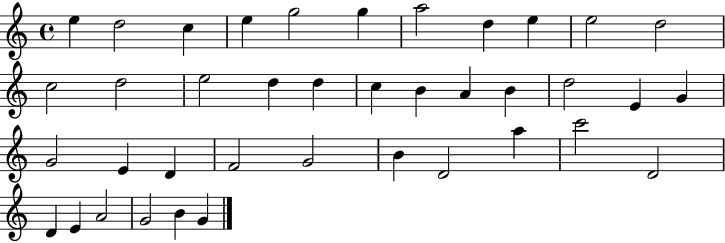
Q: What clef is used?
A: treble